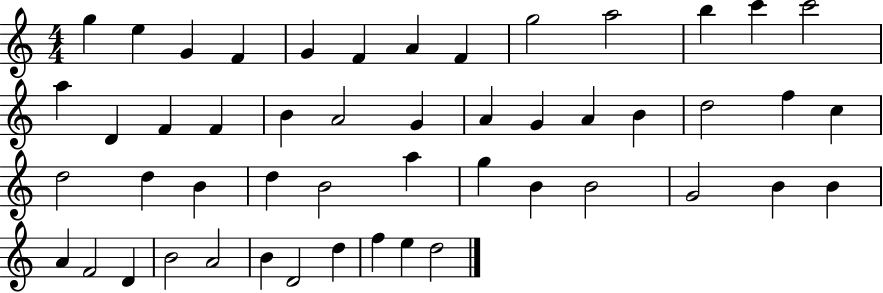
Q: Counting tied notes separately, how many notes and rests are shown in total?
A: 50